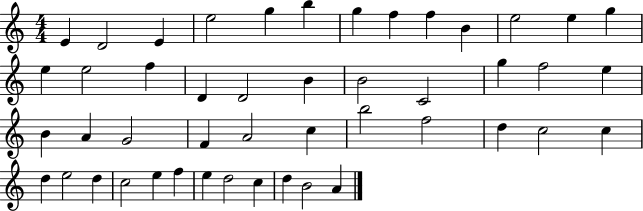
E4/q D4/h E4/q E5/h G5/q B5/q G5/q F5/q F5/q B4/q E5/h E5/q G5/q E5/q E5/h F5/q D4/q D4/h B4/q B4/h C4/h G5/q F5/h E5/q B4/q A4/q G4/h F4/q A4/h C5/q B5/h F5/h D5/q C5/h C5/q D5/q E5/h D5/q C5/h E5/q F5/q E5/q D5/h C5/q D5/q B4/h A4/q